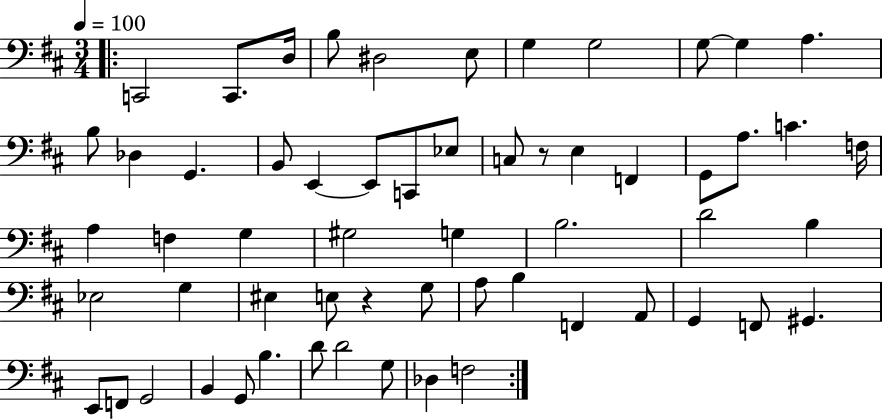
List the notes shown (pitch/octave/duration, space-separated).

C2/h C2/e. D3/s B3/e D#3/h E3/e G3/q G3/h G3/e G3/q A3/q. B3/e Db3/q G2/q. B2/e E2/q E2/e C2/e Eb3/e C3/e R/e E3/q F2/q G2/e A3/e. C4/q. F3/s A3/q F3/q G3/q G#3/h G3/q B3/h. D4/h B3/q Eb3/h G3/q E#3/q E3/e R/q G3/e A3/e B3/q F2/q A2/e G2/q F2/e G#2/q. E2/e F2/e G2/h B2/q G2/e B3/q. D4/e D4/h G3/e Db3/q F3/h